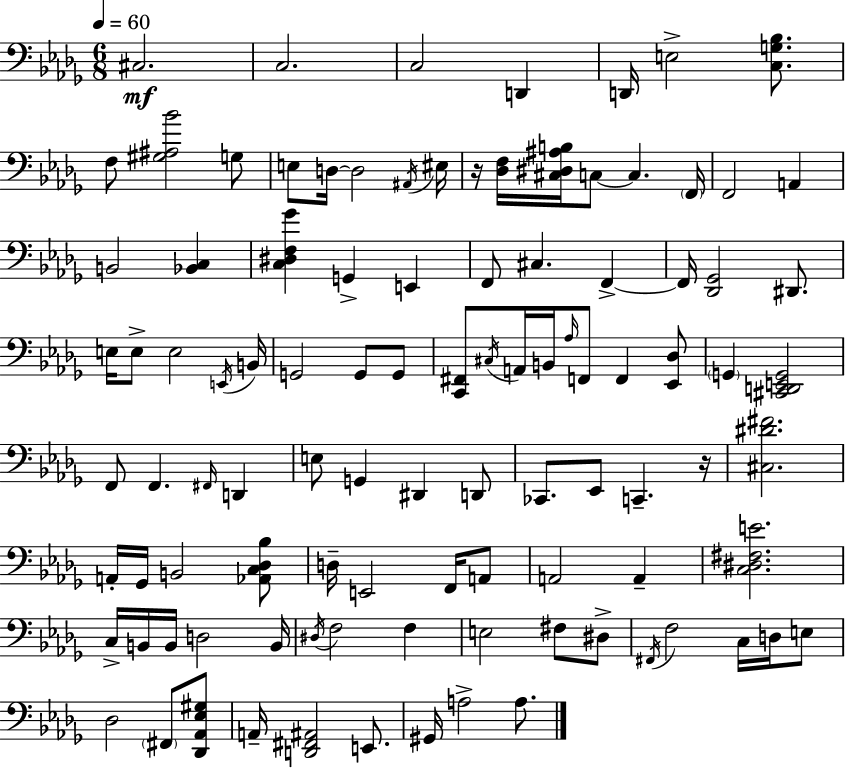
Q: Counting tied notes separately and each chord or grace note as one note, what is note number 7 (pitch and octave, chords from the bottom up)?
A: [C3,G3,Bb3]